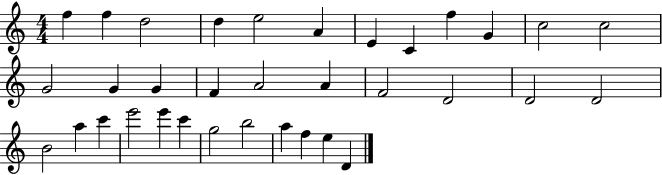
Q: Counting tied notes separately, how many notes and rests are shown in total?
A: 34